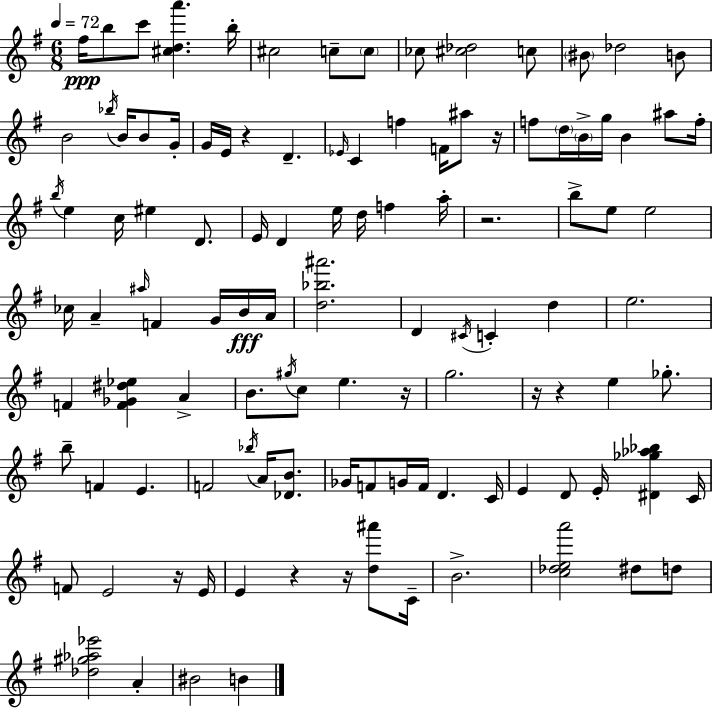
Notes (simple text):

F#5/s B5/e C6/e [C#5,D5,A6]/q. B5/s C#5/h C5/e C5/e Cb5/e [C#5,Db5]/h C5/e B#4/e Db5/h B4/e B4/h {Bb5/s} B4/s B4/e G4/s G4/s E4/s R/q D4/q. {Eb4/s} C4/q F5/q F4/s A#5/e R/s F5/e D5/s B4/s G5/s B4/q A#5/e F5/s {B5/s} E5/q C5/s E#5/q D4/e. E4/s D4/q E5/s D5/s F5/q A5/s R/h. B5/e E5/e E5/h Cb5/s A4/q {A#5/s} F4/q G4/s B4/s A4/s [D5,Bb5,A#6]/h. D4/q {C#4/s} C4/q D5/q E5/h. F4/q [F4,Gb4,D#5,Eb5]/q A4/q B4/e. {G#5/s} C5/e E5/q. R/s G5/h. R/s R/q E5/q Gb5/e. B5/e F4/q E4/q. F4/h {Bb5/s} A4/s [Db4,B4]/e. Gb4/s F4/e G4/s F4/s D4/q. C4/s E4/q D4/e E4/s [D#4,Gb5,Ab5,Bb5]/q C4/s F4/e E4/h R/s E4/s E4/q R/q R/s [D5,A#6]/e C4/s B4/h. [C5,Db5,E5,A6]/h D#5/e D5/e [Db5,G#5,Ab5,Eb6]/h A4/q B#4/h B4/q